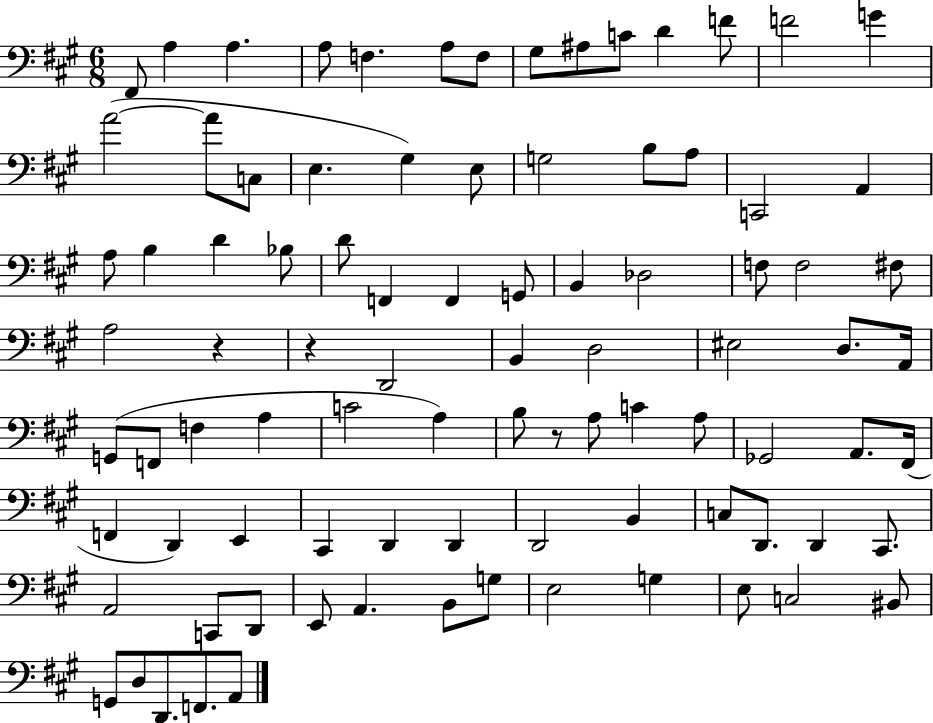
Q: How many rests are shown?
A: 3